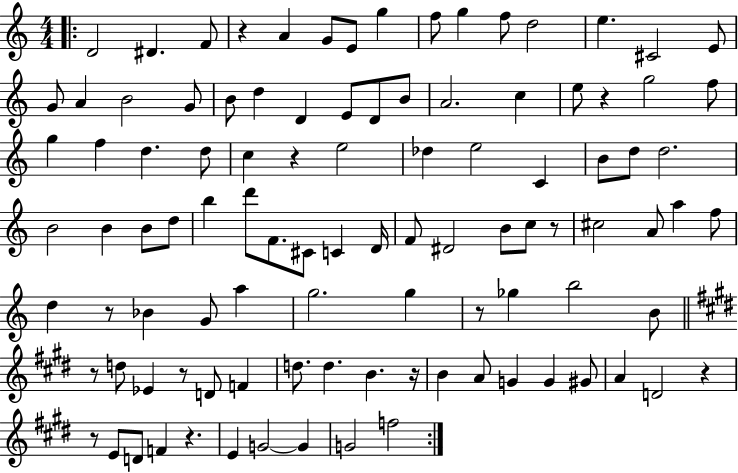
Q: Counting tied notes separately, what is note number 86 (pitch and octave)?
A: E4